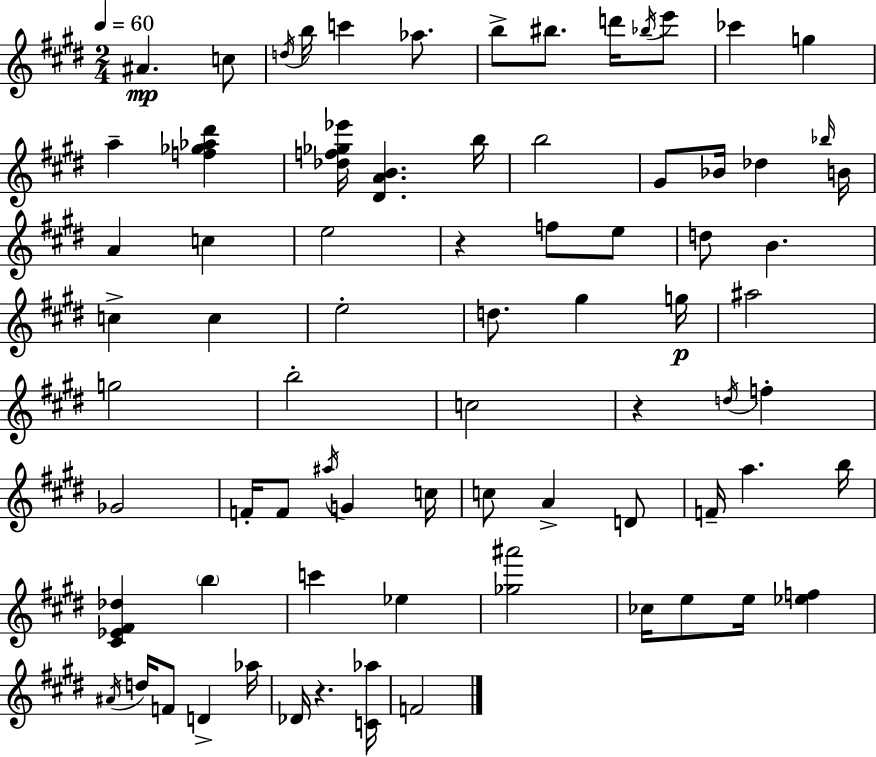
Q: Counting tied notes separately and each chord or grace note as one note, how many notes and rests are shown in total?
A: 75